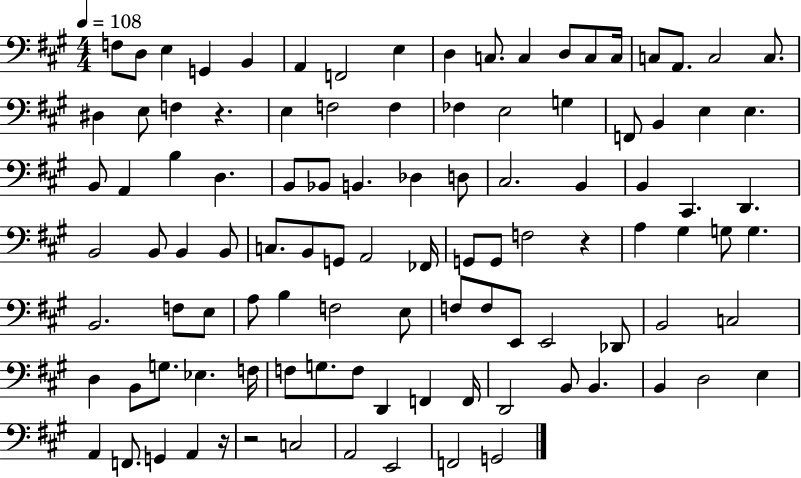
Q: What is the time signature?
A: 4/4